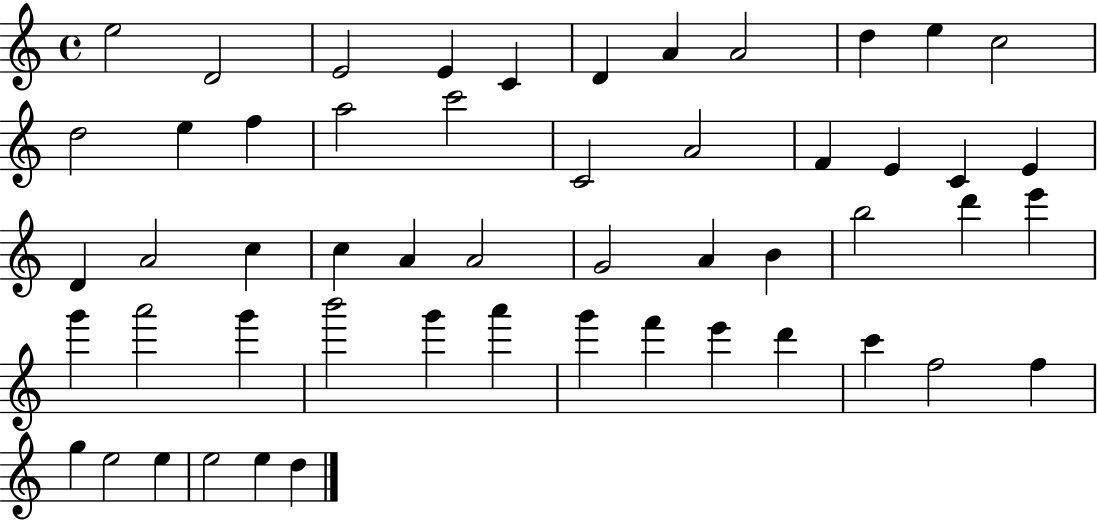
E5/h D4/h E4/h E4/q C4/q D4/q A4/q A4/h D5/q E5/q C5/h D5/h E5/q F5/q A5/h C6/h C4/h A4/h F4/q E4/q C4/q E4/q D4/q A4/h C5/q C5/q A4/q A4/h G4/h A4/q B4/q B5/h D6/q E6/q G6/q A6/h G6/q B6/h G6/q A6/q G6/q F6/q E6/q D6/q C6/q F5/h F5/q G5/q E5/h E5/q E5/h E5/q D5/q